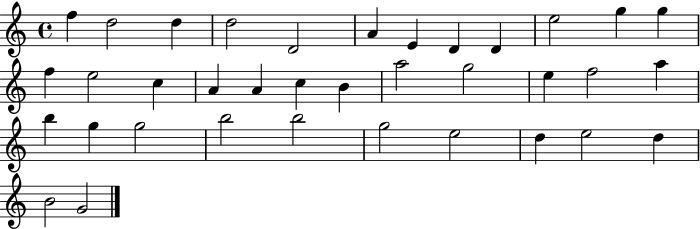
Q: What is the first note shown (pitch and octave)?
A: F5